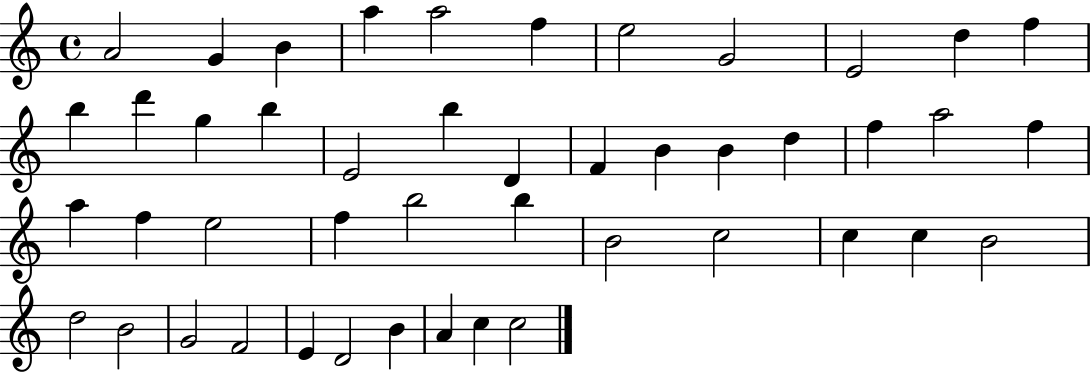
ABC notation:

X:1
T:
M:C
L:1/8
K:C
A4 G2 B2 | a2 a4 f2 | e4 G4 | E4 d2 f2 |
b2 d'2 g2 b2 | E4 b2 D2 | F2 B2 B2 d2 | f2 a4 f2 |
a2 f2 e4 | f2 b4 b2 | B4 c4 | c2 c2 B4 |
d4 B4 | G4 F4 | E2 D4 B2 | A2 c2 c4 |]